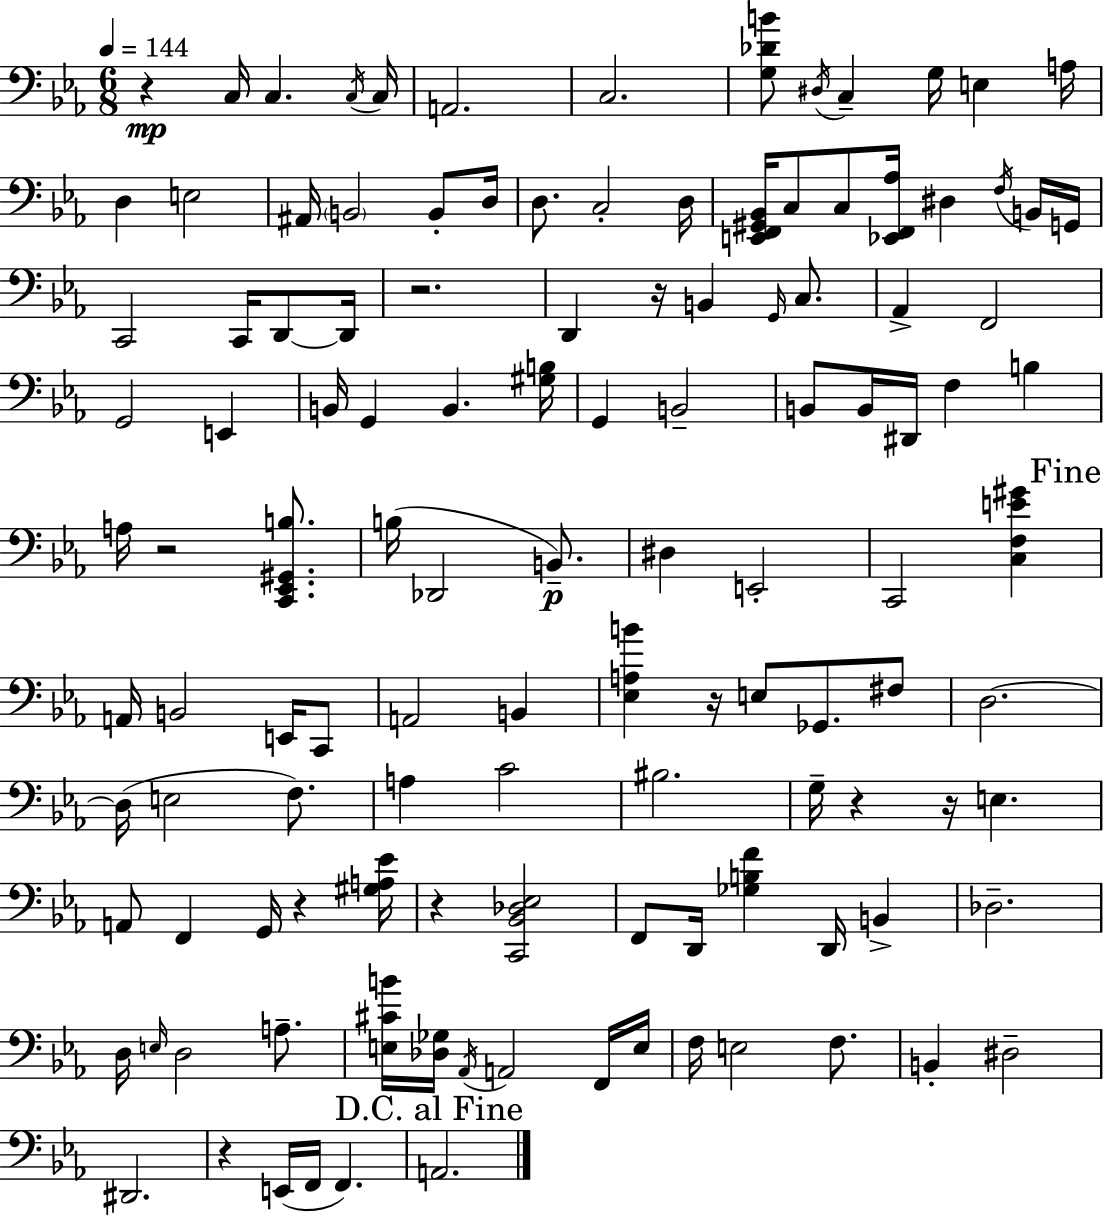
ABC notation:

X:1
T:
M:6/8
L:1/8
Q:1/4=144
K:Cm clef=bass
!mp!z2 C,/2 C,3 {/C,/2} C,/2 | =A,,6 | C,6 | [G,_D=B] {/^D,/2} !tenuto!C,2 G,/2 =E,2 =A,/2 |
D,2 =E,4 | ^A,,/2 =B,,4 .=B,, D,/2 | D,3/2 .C,4 D,/2 | [=E,,F,,^G,,B,,]/2 C, C, [_E,,F,,A,]/2 ^D,2 {/F,/2} =B,,/2 =G,,/2 |
C,,4 C,,/2 D,,- D,,/2 | z6 | D,,2 z/2 =B,,2 {G,,/2} C,3/2 | !accent!A,,2 F,,4 |
G,,4 =E,,2 | =B,,/2 G,,2 =B,,3 [^G,=B,]/2 | G,,2 !tenuto!=B,,4 | =B,, =B,,/2 ^D,,/2 F,2 =B,2 |
=A,/2 z4 [C,,E,,^G,,=B,]3/2 | (=B,/2 _D,,4 !p!!tenuto!=B,,3/2) | ^D,2 .=E,,4 | C,,4 [C,F,=E^G]2 "^Fine"|
=A,,/2 =B,,4 =E,,/2 C,, | =A,,4 =B,,2 | [E,=A,=B]2 z/2 =E, _G,,3/2 ^F, | D,6- |
(D,/2 =E,4 F,3/2) | =A,2 C4 | ^B,6 | !tenuto!G,/2 z2 z/2 =E,3 |
=A,, F,,2 G,,/2 z2 [^G,=A,E]/2 | z2 [C,,B,,_D,E,]4 | F,, D,,/2 [_G,=B,F]2 D,,/2 !accent!=B,,2 | !tenuto!_D,6 |
D,/2 {=E,/2} D,4 !tenuto!=A,3/2 | [=E,^C=B]/2 [_D,_G,]/2 {/A,,/2} =A,,4 F,,/2 =E,/2 | F,/2 =E,4 F,3/2 | .=B,,2 !tenuto!^D,4 |
^D,,6 | z2 (=E,,/2 F,,/2 F,,3) | =A,,6 "^D.C. al Fine"|]